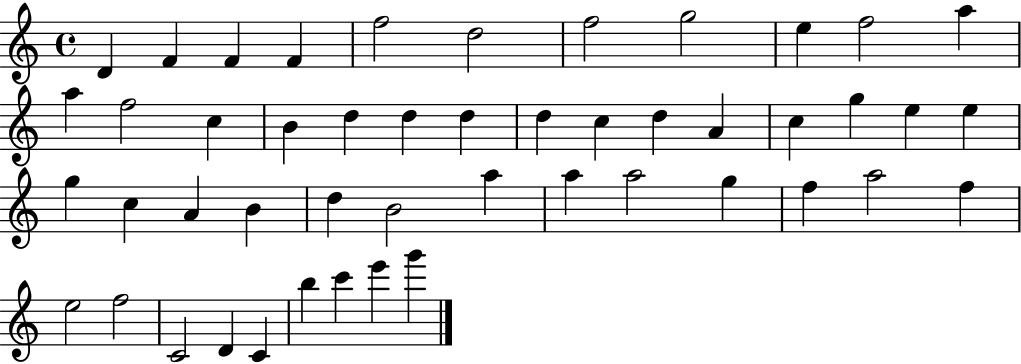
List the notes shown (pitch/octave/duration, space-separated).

D4/q F4/q F4/q F4/q F5/h D5/h F5/h G5/h E5/q F5/h A5/q A5/q F5/h C5/q B4/q D5/q D5/q D5/q D5/q C5/q D5/q A4/q C5/q G5/q E5/q E5/q G5/q C5/q A4/q B4/q D5/q B4/h A5/q A5/q A5/h G5/q F5/q A5/h F5/q E5/h F5/h C4/h D4/q C4/q B5/q C6/q E6/q G6/q